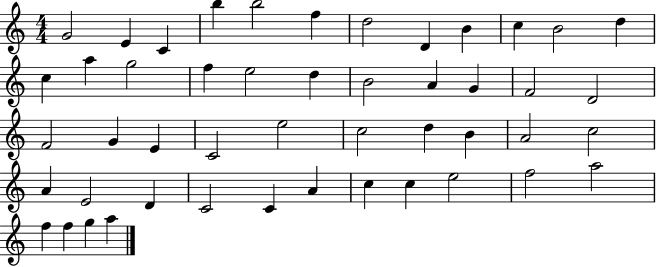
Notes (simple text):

G4/h E4/q C4/q B5/q B5/h F5/q D5/h D4/q B4/q C5/q B4/h D5/q C5/q A5/q G5/h F5/q E5/h D5/q B4/h A4/q G4/q F4/h D4/h F4/h G4/q E4/q C4/h E5/h C5/h D5/q B4/q A4/h C5/h A4/q E4/h D4/q C4/h C4/q A4/q C5/q C5/q E5/h F5/h A5/h F5/q F5/q G5/q A5/q